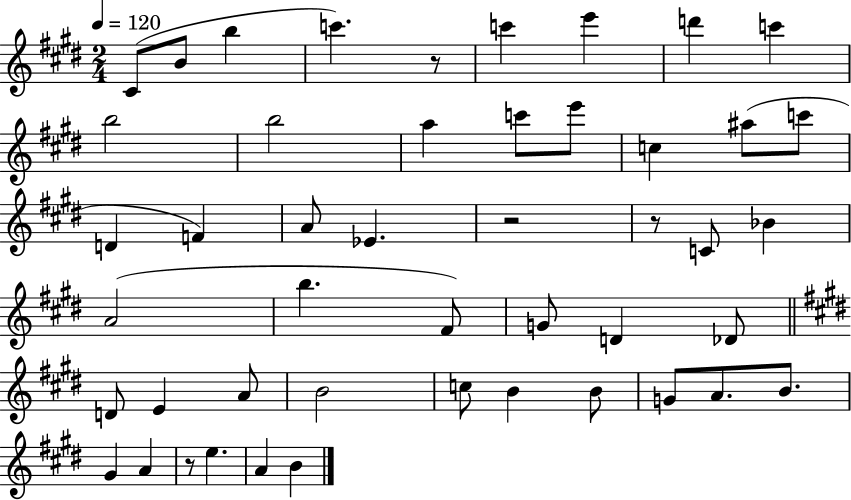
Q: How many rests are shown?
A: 4